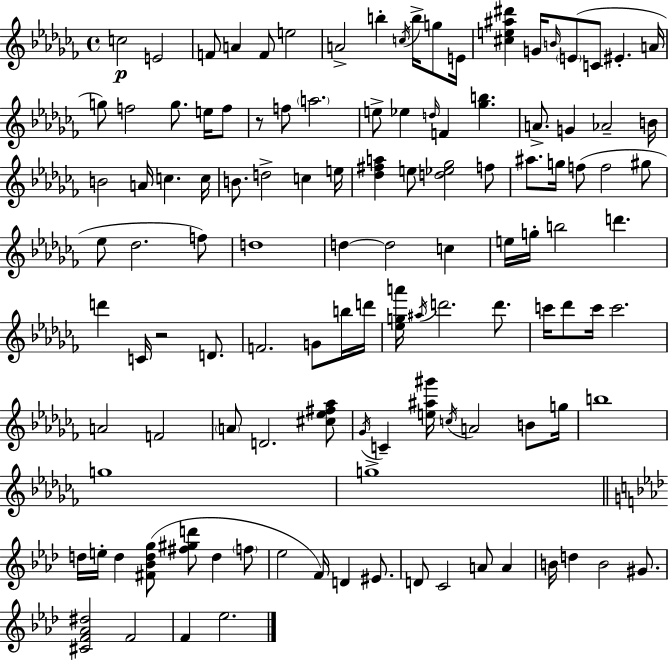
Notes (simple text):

C5/h E4/h F4/e A4/q F4/e E5/h A4/h B5/q {C5/s} B5/s G5/e E4/s [C#5,E5,A#5,D#6]/q G4/s {B4/s} E4/e C4/e E#4/q. A4/s G5/e F5/h G5/e. E5/s F5/e R/e F5/e A5/h. E5/e Eb5/q {D5/s} F4/q [Gb5,B5]/q. A4/e. G4/q Ab4/h B4/s B4/h A4/s C5/q. C5/s B4/e. D5/h C5/q E5/s [Db5,F#5,A5]/q E5/e [D5,Eb5,Gb5]/h F5/e A#5/e. G5/s F5/e F5/h G#5/e Eb5/e Db5/h. F5/e D5/w D5/q D5/h C5/q E5/s G5/s B5/h D6/q. D6/q C4/s R/h D4/e. F4/h. G4/e B5/s D6/s [Eb5,G5,A6]/s {A#5/s} D6/h. D6/e. C6/s Db6/e C6/s C6/h. A4/h F4/h A4/e D4/h. [C#5,Eb5,F#5,Ab5]/e {Gb4/s} C4/q [E5,A#5,G#6]/s {C5/s} A4/h B4/e G5/s B5/w G5/w G5/w D5/s E5/s D5/q [F#4,Bb4,D5,G5]/e [F#5,G#5,D6]/e D5/q F5/e Eb5/h F4/s D4/q E#4/e. D4/e C4/h A4/e A4/q B4/s D5/q B4/h G#4/e. [C#4,F4,Ab4,D#5]/h F4/h F4/q Eb5/h.